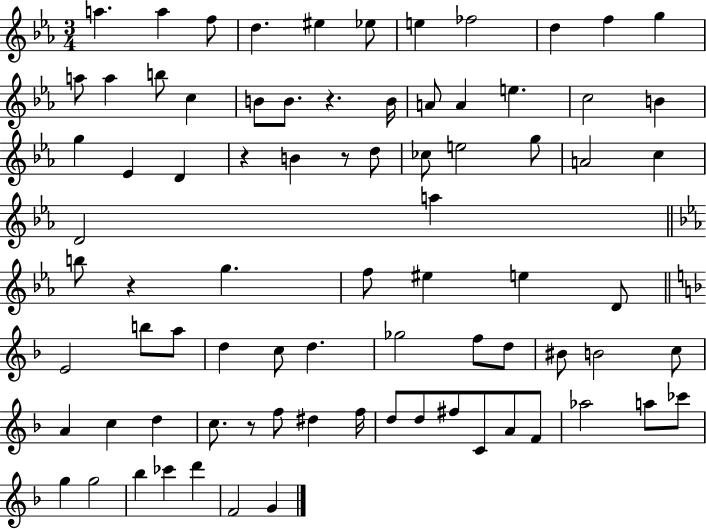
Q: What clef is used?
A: treble